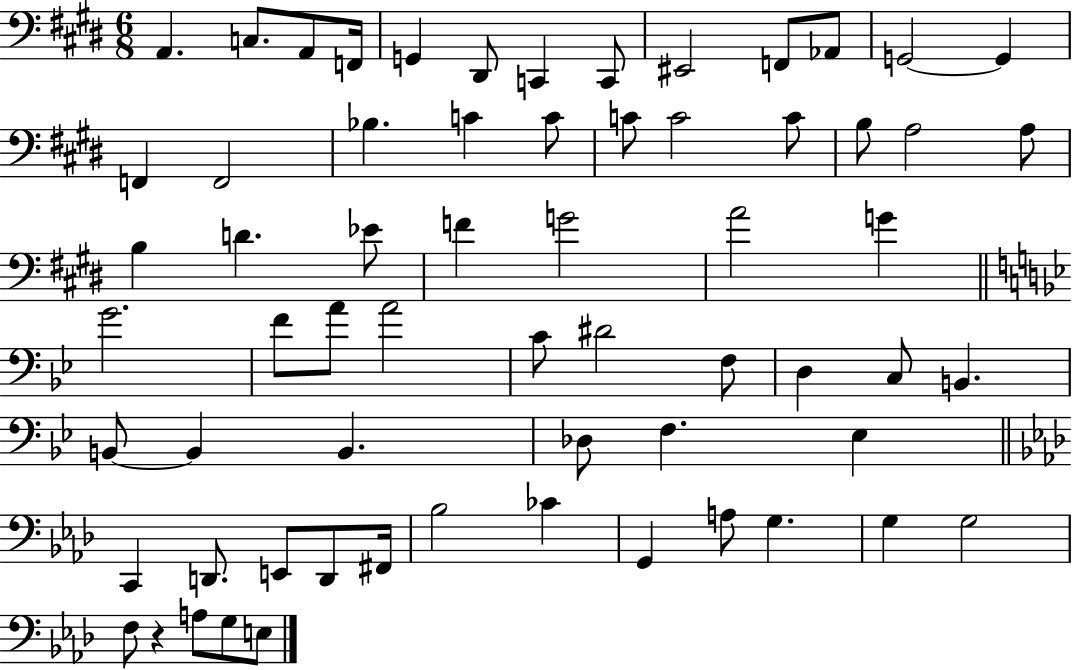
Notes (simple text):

A2/q. C3/e. A2/e F2/s G2/q D#2/e C2/q C2/e E#2/h F2/e Ab2/e G2/h G2/q F2/q F2/h Bb3/q. C4/q C4/e C4/e C4/h C4/e B3/e A3/h A3/e B3/q D4/q. Eb4/e F4/q G4/h A4/h G4/q G4/h. F4/e A4/e A4/h C4/e D#4/h F3/e D3/q C3/e B2/q. B2/e B2/q B2/q. Db3/e F3/q. Eb3/q C2/q D2/e. E2/e D2/e F#2/s Bb3/h Cb4/q G2/q A3/e G3/q. G3/q G3/h F3/e R/q A3/e G3/e E3/e